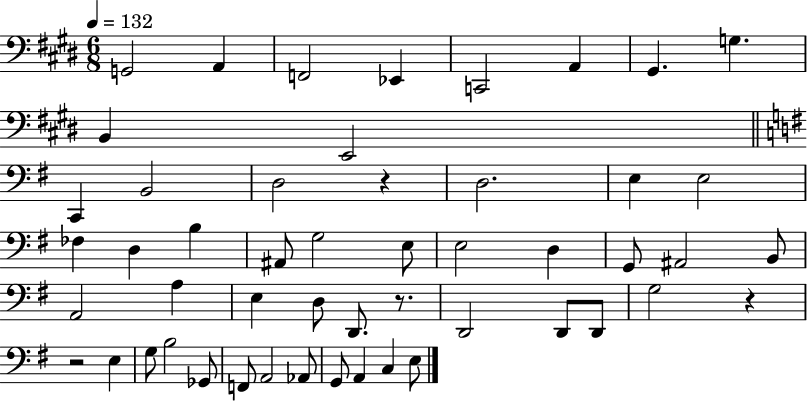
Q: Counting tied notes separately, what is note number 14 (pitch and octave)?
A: D3